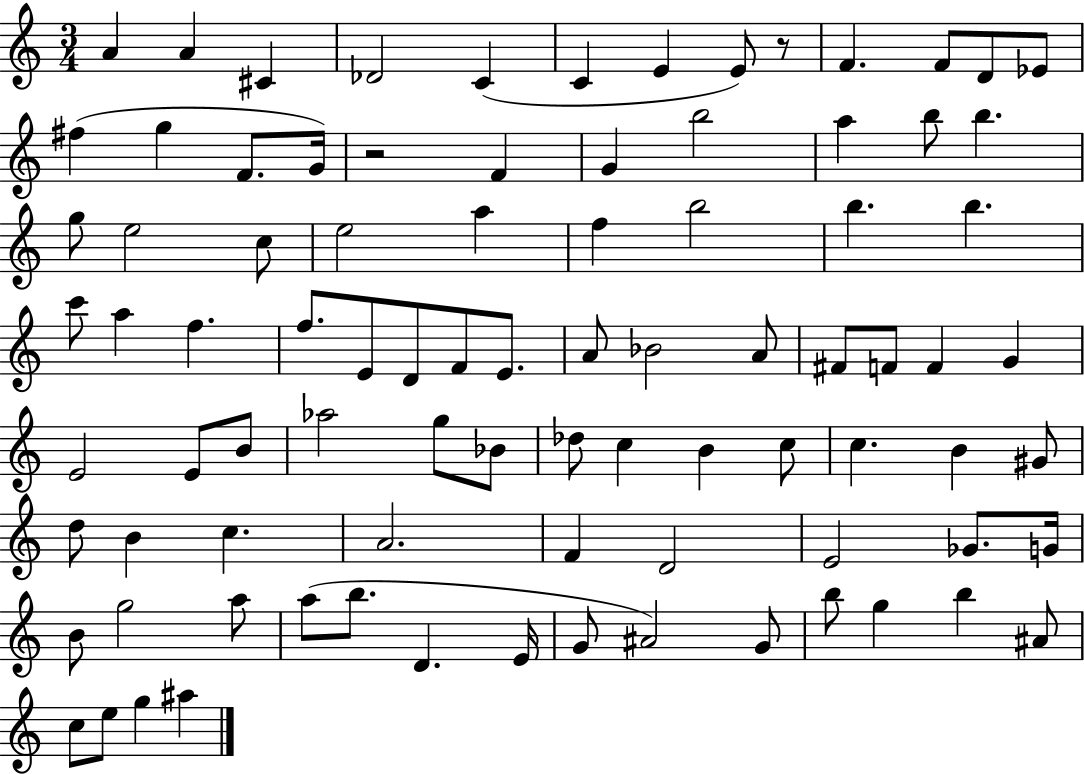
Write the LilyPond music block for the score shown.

{
  \clef treble
  \numericTimeSignature
  \time 3/4
  \key c \major
  a'4 a'4 cis'4 | des'2 c'4( | c'4 e'4 e'8) r8 | f'4. f'8 d'8 ees'8 | \break fis''4( g''4 f'8. g'16) | r2 f'4 | g'4 b''2 | a''4 b''8 b''4. | \break g''8 e''2 c''8 | e''2 a''4 | f''4 b''2 | b''4. b''4. | \break c'''8 a''4 f''4. | f''8. e'8 d'8 f'8 e'8. | a'8 bes'2 a'8 | fis'8 f'8 f'4 g'4 | \break e'2 e'8 b'8 | aes''2 g''8 bes'8 | des''8 c''4 b'4 c''8 | c''4. b'4 gis'8 | \break d''8 b'4 c''4. | a'2. | f'4 d'2 | e'2 ges'8. g'16 | \break b'8 g''2 a''8 | a''8( b''8. d'4. e'16 | g'8 ais'2) g'8 | b''8 g''4 b''4 ais'8 | \break c''8 e''8 g''4 ais''4 | \bar "|."
}